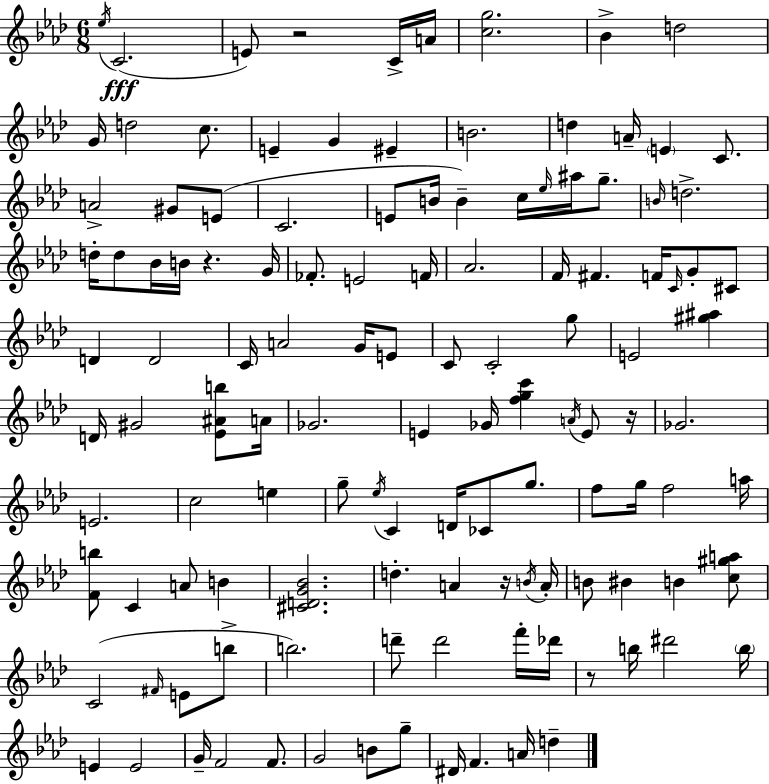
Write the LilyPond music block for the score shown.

{
  \clef treble
  \numericTimeSignature
  \time 6/8
  \key aes \major
  \acciaccatura { ees''16 }(\fff c'2. | e'8) r2 c'16-> a'16 | <c'' g''>2. | bes'4-> d''2 | \break g'16 d''2 c''8. | e'4-- g'4 eis'4-- | b'2. | d''4 a'16-- \parenthesize e'4 c'8. | \break a'2-> gis'8 e'8( | c'2. | e'8 b'16 b'4--) c''16 \grace { ees''16 } ais''16 g''8.-- | \grace { b'16 } d''2.-> | \break d''16-. d''8 bes'16 b'16 r4. g'16 | fes'8.-. e'2 f'16 | aes'2. | f'16 fis'4. f'16 \grace { c'16 } g'8-. cis'8 | \break d'4 d'2 | c'16 a'2 g'16 e'8 | c'8 c'2-. g''8 | e'2 <gis'' ais''>4 | \break d'16 gis'2 <ees' ais' b''>8 a'16 | ges'2. | e'4 ges'16 <f'' g'' c'''>4 \acciaccatura { a'16 } e'8 r16 | ges'2. | \break e'2. | c''2 e''4 | g''8-- \acciaccatura { ees''16 } c'4 d'16 ces'8 g''8. | f''8 g''16 f''2 a''16 | \break <f' b''>8 c'4 a'8 b'4 | <cis' d' g' bes'>2. | d''4.-. a'4 r16 \acciaccatura { b'16 } a'16-. | b'8 bis'4 b'4 <c'' gis'' a''>8 | \break c'2( \grace { fis'16 } e'8 b''8-> | b''2.) | d'''8-- d'''2 f'''16-. des'''16 | r8 b''16 dis'''2 \parenthesize b''16 | \break e'4 e'2 | g'16-- f'2 f'8. | g'2 b'8 g''8-- | dis'16 f'4. a'16 d''4-- | \break \bar "|."
}